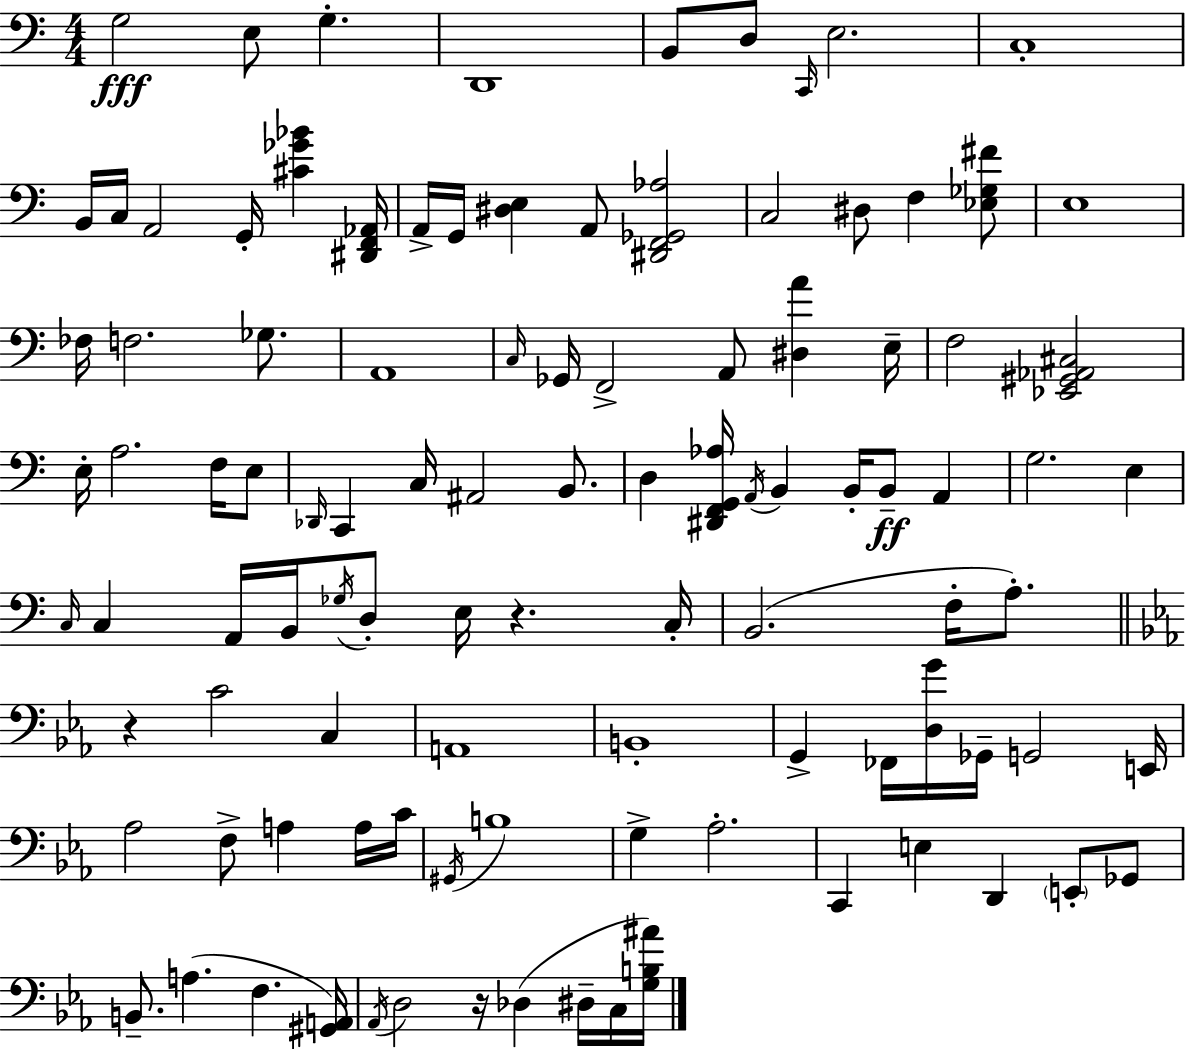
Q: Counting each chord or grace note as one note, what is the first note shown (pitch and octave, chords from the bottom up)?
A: G3